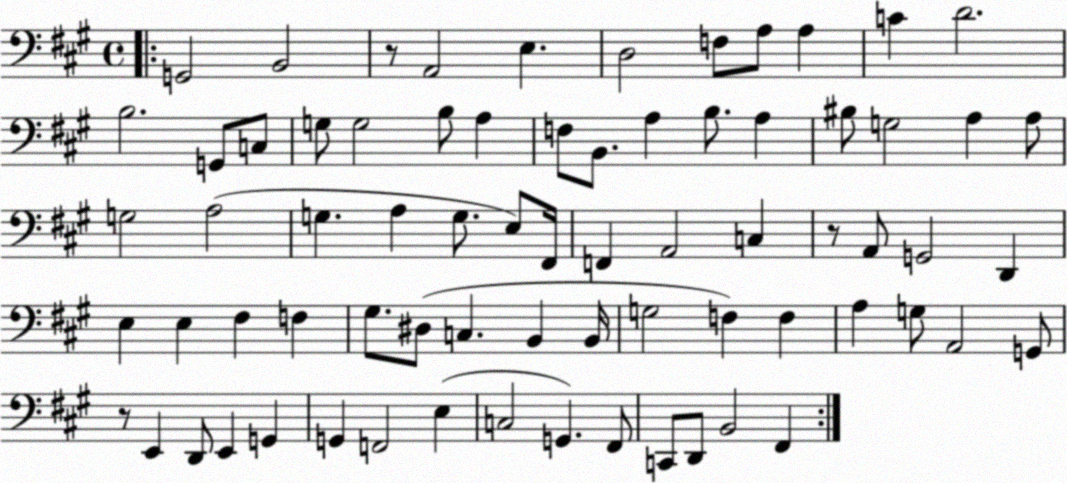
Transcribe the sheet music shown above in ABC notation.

X:1
T:
M:C
L:1/8
K:A clef=bass
|: =G,,4 B,,4 | z A,,4 E,3 | D,4 =F, A, A,2 | =C2 D6 |
B,6 =G,, =C, | =G, =G,4 B, A,2 | =F, B,,3/2 A,2 B,3/2 A,2 | ^B, =G,4 A,2 A, |
=G,4 (A,4 | =G,3 A,2 =G,3/2 E,) F,,/2 | =F,,2 A,,4 =C,2 | z A,, =G,,4 D,,2 |
E,2 E,2 F,2 =F,2 | G,3/2 (^D, =C,3 B,,2 B,,/2 | =G,4 =F,2) =F,2 | A,2 =G, A,,4 =G,, |
z E,,2 D,, E,,2 =G,,2 | =G,,2 =F,,4 (E,2 | =C,4 =G,,3) F,, | =C,, D,, B,,4 F,,2 :|